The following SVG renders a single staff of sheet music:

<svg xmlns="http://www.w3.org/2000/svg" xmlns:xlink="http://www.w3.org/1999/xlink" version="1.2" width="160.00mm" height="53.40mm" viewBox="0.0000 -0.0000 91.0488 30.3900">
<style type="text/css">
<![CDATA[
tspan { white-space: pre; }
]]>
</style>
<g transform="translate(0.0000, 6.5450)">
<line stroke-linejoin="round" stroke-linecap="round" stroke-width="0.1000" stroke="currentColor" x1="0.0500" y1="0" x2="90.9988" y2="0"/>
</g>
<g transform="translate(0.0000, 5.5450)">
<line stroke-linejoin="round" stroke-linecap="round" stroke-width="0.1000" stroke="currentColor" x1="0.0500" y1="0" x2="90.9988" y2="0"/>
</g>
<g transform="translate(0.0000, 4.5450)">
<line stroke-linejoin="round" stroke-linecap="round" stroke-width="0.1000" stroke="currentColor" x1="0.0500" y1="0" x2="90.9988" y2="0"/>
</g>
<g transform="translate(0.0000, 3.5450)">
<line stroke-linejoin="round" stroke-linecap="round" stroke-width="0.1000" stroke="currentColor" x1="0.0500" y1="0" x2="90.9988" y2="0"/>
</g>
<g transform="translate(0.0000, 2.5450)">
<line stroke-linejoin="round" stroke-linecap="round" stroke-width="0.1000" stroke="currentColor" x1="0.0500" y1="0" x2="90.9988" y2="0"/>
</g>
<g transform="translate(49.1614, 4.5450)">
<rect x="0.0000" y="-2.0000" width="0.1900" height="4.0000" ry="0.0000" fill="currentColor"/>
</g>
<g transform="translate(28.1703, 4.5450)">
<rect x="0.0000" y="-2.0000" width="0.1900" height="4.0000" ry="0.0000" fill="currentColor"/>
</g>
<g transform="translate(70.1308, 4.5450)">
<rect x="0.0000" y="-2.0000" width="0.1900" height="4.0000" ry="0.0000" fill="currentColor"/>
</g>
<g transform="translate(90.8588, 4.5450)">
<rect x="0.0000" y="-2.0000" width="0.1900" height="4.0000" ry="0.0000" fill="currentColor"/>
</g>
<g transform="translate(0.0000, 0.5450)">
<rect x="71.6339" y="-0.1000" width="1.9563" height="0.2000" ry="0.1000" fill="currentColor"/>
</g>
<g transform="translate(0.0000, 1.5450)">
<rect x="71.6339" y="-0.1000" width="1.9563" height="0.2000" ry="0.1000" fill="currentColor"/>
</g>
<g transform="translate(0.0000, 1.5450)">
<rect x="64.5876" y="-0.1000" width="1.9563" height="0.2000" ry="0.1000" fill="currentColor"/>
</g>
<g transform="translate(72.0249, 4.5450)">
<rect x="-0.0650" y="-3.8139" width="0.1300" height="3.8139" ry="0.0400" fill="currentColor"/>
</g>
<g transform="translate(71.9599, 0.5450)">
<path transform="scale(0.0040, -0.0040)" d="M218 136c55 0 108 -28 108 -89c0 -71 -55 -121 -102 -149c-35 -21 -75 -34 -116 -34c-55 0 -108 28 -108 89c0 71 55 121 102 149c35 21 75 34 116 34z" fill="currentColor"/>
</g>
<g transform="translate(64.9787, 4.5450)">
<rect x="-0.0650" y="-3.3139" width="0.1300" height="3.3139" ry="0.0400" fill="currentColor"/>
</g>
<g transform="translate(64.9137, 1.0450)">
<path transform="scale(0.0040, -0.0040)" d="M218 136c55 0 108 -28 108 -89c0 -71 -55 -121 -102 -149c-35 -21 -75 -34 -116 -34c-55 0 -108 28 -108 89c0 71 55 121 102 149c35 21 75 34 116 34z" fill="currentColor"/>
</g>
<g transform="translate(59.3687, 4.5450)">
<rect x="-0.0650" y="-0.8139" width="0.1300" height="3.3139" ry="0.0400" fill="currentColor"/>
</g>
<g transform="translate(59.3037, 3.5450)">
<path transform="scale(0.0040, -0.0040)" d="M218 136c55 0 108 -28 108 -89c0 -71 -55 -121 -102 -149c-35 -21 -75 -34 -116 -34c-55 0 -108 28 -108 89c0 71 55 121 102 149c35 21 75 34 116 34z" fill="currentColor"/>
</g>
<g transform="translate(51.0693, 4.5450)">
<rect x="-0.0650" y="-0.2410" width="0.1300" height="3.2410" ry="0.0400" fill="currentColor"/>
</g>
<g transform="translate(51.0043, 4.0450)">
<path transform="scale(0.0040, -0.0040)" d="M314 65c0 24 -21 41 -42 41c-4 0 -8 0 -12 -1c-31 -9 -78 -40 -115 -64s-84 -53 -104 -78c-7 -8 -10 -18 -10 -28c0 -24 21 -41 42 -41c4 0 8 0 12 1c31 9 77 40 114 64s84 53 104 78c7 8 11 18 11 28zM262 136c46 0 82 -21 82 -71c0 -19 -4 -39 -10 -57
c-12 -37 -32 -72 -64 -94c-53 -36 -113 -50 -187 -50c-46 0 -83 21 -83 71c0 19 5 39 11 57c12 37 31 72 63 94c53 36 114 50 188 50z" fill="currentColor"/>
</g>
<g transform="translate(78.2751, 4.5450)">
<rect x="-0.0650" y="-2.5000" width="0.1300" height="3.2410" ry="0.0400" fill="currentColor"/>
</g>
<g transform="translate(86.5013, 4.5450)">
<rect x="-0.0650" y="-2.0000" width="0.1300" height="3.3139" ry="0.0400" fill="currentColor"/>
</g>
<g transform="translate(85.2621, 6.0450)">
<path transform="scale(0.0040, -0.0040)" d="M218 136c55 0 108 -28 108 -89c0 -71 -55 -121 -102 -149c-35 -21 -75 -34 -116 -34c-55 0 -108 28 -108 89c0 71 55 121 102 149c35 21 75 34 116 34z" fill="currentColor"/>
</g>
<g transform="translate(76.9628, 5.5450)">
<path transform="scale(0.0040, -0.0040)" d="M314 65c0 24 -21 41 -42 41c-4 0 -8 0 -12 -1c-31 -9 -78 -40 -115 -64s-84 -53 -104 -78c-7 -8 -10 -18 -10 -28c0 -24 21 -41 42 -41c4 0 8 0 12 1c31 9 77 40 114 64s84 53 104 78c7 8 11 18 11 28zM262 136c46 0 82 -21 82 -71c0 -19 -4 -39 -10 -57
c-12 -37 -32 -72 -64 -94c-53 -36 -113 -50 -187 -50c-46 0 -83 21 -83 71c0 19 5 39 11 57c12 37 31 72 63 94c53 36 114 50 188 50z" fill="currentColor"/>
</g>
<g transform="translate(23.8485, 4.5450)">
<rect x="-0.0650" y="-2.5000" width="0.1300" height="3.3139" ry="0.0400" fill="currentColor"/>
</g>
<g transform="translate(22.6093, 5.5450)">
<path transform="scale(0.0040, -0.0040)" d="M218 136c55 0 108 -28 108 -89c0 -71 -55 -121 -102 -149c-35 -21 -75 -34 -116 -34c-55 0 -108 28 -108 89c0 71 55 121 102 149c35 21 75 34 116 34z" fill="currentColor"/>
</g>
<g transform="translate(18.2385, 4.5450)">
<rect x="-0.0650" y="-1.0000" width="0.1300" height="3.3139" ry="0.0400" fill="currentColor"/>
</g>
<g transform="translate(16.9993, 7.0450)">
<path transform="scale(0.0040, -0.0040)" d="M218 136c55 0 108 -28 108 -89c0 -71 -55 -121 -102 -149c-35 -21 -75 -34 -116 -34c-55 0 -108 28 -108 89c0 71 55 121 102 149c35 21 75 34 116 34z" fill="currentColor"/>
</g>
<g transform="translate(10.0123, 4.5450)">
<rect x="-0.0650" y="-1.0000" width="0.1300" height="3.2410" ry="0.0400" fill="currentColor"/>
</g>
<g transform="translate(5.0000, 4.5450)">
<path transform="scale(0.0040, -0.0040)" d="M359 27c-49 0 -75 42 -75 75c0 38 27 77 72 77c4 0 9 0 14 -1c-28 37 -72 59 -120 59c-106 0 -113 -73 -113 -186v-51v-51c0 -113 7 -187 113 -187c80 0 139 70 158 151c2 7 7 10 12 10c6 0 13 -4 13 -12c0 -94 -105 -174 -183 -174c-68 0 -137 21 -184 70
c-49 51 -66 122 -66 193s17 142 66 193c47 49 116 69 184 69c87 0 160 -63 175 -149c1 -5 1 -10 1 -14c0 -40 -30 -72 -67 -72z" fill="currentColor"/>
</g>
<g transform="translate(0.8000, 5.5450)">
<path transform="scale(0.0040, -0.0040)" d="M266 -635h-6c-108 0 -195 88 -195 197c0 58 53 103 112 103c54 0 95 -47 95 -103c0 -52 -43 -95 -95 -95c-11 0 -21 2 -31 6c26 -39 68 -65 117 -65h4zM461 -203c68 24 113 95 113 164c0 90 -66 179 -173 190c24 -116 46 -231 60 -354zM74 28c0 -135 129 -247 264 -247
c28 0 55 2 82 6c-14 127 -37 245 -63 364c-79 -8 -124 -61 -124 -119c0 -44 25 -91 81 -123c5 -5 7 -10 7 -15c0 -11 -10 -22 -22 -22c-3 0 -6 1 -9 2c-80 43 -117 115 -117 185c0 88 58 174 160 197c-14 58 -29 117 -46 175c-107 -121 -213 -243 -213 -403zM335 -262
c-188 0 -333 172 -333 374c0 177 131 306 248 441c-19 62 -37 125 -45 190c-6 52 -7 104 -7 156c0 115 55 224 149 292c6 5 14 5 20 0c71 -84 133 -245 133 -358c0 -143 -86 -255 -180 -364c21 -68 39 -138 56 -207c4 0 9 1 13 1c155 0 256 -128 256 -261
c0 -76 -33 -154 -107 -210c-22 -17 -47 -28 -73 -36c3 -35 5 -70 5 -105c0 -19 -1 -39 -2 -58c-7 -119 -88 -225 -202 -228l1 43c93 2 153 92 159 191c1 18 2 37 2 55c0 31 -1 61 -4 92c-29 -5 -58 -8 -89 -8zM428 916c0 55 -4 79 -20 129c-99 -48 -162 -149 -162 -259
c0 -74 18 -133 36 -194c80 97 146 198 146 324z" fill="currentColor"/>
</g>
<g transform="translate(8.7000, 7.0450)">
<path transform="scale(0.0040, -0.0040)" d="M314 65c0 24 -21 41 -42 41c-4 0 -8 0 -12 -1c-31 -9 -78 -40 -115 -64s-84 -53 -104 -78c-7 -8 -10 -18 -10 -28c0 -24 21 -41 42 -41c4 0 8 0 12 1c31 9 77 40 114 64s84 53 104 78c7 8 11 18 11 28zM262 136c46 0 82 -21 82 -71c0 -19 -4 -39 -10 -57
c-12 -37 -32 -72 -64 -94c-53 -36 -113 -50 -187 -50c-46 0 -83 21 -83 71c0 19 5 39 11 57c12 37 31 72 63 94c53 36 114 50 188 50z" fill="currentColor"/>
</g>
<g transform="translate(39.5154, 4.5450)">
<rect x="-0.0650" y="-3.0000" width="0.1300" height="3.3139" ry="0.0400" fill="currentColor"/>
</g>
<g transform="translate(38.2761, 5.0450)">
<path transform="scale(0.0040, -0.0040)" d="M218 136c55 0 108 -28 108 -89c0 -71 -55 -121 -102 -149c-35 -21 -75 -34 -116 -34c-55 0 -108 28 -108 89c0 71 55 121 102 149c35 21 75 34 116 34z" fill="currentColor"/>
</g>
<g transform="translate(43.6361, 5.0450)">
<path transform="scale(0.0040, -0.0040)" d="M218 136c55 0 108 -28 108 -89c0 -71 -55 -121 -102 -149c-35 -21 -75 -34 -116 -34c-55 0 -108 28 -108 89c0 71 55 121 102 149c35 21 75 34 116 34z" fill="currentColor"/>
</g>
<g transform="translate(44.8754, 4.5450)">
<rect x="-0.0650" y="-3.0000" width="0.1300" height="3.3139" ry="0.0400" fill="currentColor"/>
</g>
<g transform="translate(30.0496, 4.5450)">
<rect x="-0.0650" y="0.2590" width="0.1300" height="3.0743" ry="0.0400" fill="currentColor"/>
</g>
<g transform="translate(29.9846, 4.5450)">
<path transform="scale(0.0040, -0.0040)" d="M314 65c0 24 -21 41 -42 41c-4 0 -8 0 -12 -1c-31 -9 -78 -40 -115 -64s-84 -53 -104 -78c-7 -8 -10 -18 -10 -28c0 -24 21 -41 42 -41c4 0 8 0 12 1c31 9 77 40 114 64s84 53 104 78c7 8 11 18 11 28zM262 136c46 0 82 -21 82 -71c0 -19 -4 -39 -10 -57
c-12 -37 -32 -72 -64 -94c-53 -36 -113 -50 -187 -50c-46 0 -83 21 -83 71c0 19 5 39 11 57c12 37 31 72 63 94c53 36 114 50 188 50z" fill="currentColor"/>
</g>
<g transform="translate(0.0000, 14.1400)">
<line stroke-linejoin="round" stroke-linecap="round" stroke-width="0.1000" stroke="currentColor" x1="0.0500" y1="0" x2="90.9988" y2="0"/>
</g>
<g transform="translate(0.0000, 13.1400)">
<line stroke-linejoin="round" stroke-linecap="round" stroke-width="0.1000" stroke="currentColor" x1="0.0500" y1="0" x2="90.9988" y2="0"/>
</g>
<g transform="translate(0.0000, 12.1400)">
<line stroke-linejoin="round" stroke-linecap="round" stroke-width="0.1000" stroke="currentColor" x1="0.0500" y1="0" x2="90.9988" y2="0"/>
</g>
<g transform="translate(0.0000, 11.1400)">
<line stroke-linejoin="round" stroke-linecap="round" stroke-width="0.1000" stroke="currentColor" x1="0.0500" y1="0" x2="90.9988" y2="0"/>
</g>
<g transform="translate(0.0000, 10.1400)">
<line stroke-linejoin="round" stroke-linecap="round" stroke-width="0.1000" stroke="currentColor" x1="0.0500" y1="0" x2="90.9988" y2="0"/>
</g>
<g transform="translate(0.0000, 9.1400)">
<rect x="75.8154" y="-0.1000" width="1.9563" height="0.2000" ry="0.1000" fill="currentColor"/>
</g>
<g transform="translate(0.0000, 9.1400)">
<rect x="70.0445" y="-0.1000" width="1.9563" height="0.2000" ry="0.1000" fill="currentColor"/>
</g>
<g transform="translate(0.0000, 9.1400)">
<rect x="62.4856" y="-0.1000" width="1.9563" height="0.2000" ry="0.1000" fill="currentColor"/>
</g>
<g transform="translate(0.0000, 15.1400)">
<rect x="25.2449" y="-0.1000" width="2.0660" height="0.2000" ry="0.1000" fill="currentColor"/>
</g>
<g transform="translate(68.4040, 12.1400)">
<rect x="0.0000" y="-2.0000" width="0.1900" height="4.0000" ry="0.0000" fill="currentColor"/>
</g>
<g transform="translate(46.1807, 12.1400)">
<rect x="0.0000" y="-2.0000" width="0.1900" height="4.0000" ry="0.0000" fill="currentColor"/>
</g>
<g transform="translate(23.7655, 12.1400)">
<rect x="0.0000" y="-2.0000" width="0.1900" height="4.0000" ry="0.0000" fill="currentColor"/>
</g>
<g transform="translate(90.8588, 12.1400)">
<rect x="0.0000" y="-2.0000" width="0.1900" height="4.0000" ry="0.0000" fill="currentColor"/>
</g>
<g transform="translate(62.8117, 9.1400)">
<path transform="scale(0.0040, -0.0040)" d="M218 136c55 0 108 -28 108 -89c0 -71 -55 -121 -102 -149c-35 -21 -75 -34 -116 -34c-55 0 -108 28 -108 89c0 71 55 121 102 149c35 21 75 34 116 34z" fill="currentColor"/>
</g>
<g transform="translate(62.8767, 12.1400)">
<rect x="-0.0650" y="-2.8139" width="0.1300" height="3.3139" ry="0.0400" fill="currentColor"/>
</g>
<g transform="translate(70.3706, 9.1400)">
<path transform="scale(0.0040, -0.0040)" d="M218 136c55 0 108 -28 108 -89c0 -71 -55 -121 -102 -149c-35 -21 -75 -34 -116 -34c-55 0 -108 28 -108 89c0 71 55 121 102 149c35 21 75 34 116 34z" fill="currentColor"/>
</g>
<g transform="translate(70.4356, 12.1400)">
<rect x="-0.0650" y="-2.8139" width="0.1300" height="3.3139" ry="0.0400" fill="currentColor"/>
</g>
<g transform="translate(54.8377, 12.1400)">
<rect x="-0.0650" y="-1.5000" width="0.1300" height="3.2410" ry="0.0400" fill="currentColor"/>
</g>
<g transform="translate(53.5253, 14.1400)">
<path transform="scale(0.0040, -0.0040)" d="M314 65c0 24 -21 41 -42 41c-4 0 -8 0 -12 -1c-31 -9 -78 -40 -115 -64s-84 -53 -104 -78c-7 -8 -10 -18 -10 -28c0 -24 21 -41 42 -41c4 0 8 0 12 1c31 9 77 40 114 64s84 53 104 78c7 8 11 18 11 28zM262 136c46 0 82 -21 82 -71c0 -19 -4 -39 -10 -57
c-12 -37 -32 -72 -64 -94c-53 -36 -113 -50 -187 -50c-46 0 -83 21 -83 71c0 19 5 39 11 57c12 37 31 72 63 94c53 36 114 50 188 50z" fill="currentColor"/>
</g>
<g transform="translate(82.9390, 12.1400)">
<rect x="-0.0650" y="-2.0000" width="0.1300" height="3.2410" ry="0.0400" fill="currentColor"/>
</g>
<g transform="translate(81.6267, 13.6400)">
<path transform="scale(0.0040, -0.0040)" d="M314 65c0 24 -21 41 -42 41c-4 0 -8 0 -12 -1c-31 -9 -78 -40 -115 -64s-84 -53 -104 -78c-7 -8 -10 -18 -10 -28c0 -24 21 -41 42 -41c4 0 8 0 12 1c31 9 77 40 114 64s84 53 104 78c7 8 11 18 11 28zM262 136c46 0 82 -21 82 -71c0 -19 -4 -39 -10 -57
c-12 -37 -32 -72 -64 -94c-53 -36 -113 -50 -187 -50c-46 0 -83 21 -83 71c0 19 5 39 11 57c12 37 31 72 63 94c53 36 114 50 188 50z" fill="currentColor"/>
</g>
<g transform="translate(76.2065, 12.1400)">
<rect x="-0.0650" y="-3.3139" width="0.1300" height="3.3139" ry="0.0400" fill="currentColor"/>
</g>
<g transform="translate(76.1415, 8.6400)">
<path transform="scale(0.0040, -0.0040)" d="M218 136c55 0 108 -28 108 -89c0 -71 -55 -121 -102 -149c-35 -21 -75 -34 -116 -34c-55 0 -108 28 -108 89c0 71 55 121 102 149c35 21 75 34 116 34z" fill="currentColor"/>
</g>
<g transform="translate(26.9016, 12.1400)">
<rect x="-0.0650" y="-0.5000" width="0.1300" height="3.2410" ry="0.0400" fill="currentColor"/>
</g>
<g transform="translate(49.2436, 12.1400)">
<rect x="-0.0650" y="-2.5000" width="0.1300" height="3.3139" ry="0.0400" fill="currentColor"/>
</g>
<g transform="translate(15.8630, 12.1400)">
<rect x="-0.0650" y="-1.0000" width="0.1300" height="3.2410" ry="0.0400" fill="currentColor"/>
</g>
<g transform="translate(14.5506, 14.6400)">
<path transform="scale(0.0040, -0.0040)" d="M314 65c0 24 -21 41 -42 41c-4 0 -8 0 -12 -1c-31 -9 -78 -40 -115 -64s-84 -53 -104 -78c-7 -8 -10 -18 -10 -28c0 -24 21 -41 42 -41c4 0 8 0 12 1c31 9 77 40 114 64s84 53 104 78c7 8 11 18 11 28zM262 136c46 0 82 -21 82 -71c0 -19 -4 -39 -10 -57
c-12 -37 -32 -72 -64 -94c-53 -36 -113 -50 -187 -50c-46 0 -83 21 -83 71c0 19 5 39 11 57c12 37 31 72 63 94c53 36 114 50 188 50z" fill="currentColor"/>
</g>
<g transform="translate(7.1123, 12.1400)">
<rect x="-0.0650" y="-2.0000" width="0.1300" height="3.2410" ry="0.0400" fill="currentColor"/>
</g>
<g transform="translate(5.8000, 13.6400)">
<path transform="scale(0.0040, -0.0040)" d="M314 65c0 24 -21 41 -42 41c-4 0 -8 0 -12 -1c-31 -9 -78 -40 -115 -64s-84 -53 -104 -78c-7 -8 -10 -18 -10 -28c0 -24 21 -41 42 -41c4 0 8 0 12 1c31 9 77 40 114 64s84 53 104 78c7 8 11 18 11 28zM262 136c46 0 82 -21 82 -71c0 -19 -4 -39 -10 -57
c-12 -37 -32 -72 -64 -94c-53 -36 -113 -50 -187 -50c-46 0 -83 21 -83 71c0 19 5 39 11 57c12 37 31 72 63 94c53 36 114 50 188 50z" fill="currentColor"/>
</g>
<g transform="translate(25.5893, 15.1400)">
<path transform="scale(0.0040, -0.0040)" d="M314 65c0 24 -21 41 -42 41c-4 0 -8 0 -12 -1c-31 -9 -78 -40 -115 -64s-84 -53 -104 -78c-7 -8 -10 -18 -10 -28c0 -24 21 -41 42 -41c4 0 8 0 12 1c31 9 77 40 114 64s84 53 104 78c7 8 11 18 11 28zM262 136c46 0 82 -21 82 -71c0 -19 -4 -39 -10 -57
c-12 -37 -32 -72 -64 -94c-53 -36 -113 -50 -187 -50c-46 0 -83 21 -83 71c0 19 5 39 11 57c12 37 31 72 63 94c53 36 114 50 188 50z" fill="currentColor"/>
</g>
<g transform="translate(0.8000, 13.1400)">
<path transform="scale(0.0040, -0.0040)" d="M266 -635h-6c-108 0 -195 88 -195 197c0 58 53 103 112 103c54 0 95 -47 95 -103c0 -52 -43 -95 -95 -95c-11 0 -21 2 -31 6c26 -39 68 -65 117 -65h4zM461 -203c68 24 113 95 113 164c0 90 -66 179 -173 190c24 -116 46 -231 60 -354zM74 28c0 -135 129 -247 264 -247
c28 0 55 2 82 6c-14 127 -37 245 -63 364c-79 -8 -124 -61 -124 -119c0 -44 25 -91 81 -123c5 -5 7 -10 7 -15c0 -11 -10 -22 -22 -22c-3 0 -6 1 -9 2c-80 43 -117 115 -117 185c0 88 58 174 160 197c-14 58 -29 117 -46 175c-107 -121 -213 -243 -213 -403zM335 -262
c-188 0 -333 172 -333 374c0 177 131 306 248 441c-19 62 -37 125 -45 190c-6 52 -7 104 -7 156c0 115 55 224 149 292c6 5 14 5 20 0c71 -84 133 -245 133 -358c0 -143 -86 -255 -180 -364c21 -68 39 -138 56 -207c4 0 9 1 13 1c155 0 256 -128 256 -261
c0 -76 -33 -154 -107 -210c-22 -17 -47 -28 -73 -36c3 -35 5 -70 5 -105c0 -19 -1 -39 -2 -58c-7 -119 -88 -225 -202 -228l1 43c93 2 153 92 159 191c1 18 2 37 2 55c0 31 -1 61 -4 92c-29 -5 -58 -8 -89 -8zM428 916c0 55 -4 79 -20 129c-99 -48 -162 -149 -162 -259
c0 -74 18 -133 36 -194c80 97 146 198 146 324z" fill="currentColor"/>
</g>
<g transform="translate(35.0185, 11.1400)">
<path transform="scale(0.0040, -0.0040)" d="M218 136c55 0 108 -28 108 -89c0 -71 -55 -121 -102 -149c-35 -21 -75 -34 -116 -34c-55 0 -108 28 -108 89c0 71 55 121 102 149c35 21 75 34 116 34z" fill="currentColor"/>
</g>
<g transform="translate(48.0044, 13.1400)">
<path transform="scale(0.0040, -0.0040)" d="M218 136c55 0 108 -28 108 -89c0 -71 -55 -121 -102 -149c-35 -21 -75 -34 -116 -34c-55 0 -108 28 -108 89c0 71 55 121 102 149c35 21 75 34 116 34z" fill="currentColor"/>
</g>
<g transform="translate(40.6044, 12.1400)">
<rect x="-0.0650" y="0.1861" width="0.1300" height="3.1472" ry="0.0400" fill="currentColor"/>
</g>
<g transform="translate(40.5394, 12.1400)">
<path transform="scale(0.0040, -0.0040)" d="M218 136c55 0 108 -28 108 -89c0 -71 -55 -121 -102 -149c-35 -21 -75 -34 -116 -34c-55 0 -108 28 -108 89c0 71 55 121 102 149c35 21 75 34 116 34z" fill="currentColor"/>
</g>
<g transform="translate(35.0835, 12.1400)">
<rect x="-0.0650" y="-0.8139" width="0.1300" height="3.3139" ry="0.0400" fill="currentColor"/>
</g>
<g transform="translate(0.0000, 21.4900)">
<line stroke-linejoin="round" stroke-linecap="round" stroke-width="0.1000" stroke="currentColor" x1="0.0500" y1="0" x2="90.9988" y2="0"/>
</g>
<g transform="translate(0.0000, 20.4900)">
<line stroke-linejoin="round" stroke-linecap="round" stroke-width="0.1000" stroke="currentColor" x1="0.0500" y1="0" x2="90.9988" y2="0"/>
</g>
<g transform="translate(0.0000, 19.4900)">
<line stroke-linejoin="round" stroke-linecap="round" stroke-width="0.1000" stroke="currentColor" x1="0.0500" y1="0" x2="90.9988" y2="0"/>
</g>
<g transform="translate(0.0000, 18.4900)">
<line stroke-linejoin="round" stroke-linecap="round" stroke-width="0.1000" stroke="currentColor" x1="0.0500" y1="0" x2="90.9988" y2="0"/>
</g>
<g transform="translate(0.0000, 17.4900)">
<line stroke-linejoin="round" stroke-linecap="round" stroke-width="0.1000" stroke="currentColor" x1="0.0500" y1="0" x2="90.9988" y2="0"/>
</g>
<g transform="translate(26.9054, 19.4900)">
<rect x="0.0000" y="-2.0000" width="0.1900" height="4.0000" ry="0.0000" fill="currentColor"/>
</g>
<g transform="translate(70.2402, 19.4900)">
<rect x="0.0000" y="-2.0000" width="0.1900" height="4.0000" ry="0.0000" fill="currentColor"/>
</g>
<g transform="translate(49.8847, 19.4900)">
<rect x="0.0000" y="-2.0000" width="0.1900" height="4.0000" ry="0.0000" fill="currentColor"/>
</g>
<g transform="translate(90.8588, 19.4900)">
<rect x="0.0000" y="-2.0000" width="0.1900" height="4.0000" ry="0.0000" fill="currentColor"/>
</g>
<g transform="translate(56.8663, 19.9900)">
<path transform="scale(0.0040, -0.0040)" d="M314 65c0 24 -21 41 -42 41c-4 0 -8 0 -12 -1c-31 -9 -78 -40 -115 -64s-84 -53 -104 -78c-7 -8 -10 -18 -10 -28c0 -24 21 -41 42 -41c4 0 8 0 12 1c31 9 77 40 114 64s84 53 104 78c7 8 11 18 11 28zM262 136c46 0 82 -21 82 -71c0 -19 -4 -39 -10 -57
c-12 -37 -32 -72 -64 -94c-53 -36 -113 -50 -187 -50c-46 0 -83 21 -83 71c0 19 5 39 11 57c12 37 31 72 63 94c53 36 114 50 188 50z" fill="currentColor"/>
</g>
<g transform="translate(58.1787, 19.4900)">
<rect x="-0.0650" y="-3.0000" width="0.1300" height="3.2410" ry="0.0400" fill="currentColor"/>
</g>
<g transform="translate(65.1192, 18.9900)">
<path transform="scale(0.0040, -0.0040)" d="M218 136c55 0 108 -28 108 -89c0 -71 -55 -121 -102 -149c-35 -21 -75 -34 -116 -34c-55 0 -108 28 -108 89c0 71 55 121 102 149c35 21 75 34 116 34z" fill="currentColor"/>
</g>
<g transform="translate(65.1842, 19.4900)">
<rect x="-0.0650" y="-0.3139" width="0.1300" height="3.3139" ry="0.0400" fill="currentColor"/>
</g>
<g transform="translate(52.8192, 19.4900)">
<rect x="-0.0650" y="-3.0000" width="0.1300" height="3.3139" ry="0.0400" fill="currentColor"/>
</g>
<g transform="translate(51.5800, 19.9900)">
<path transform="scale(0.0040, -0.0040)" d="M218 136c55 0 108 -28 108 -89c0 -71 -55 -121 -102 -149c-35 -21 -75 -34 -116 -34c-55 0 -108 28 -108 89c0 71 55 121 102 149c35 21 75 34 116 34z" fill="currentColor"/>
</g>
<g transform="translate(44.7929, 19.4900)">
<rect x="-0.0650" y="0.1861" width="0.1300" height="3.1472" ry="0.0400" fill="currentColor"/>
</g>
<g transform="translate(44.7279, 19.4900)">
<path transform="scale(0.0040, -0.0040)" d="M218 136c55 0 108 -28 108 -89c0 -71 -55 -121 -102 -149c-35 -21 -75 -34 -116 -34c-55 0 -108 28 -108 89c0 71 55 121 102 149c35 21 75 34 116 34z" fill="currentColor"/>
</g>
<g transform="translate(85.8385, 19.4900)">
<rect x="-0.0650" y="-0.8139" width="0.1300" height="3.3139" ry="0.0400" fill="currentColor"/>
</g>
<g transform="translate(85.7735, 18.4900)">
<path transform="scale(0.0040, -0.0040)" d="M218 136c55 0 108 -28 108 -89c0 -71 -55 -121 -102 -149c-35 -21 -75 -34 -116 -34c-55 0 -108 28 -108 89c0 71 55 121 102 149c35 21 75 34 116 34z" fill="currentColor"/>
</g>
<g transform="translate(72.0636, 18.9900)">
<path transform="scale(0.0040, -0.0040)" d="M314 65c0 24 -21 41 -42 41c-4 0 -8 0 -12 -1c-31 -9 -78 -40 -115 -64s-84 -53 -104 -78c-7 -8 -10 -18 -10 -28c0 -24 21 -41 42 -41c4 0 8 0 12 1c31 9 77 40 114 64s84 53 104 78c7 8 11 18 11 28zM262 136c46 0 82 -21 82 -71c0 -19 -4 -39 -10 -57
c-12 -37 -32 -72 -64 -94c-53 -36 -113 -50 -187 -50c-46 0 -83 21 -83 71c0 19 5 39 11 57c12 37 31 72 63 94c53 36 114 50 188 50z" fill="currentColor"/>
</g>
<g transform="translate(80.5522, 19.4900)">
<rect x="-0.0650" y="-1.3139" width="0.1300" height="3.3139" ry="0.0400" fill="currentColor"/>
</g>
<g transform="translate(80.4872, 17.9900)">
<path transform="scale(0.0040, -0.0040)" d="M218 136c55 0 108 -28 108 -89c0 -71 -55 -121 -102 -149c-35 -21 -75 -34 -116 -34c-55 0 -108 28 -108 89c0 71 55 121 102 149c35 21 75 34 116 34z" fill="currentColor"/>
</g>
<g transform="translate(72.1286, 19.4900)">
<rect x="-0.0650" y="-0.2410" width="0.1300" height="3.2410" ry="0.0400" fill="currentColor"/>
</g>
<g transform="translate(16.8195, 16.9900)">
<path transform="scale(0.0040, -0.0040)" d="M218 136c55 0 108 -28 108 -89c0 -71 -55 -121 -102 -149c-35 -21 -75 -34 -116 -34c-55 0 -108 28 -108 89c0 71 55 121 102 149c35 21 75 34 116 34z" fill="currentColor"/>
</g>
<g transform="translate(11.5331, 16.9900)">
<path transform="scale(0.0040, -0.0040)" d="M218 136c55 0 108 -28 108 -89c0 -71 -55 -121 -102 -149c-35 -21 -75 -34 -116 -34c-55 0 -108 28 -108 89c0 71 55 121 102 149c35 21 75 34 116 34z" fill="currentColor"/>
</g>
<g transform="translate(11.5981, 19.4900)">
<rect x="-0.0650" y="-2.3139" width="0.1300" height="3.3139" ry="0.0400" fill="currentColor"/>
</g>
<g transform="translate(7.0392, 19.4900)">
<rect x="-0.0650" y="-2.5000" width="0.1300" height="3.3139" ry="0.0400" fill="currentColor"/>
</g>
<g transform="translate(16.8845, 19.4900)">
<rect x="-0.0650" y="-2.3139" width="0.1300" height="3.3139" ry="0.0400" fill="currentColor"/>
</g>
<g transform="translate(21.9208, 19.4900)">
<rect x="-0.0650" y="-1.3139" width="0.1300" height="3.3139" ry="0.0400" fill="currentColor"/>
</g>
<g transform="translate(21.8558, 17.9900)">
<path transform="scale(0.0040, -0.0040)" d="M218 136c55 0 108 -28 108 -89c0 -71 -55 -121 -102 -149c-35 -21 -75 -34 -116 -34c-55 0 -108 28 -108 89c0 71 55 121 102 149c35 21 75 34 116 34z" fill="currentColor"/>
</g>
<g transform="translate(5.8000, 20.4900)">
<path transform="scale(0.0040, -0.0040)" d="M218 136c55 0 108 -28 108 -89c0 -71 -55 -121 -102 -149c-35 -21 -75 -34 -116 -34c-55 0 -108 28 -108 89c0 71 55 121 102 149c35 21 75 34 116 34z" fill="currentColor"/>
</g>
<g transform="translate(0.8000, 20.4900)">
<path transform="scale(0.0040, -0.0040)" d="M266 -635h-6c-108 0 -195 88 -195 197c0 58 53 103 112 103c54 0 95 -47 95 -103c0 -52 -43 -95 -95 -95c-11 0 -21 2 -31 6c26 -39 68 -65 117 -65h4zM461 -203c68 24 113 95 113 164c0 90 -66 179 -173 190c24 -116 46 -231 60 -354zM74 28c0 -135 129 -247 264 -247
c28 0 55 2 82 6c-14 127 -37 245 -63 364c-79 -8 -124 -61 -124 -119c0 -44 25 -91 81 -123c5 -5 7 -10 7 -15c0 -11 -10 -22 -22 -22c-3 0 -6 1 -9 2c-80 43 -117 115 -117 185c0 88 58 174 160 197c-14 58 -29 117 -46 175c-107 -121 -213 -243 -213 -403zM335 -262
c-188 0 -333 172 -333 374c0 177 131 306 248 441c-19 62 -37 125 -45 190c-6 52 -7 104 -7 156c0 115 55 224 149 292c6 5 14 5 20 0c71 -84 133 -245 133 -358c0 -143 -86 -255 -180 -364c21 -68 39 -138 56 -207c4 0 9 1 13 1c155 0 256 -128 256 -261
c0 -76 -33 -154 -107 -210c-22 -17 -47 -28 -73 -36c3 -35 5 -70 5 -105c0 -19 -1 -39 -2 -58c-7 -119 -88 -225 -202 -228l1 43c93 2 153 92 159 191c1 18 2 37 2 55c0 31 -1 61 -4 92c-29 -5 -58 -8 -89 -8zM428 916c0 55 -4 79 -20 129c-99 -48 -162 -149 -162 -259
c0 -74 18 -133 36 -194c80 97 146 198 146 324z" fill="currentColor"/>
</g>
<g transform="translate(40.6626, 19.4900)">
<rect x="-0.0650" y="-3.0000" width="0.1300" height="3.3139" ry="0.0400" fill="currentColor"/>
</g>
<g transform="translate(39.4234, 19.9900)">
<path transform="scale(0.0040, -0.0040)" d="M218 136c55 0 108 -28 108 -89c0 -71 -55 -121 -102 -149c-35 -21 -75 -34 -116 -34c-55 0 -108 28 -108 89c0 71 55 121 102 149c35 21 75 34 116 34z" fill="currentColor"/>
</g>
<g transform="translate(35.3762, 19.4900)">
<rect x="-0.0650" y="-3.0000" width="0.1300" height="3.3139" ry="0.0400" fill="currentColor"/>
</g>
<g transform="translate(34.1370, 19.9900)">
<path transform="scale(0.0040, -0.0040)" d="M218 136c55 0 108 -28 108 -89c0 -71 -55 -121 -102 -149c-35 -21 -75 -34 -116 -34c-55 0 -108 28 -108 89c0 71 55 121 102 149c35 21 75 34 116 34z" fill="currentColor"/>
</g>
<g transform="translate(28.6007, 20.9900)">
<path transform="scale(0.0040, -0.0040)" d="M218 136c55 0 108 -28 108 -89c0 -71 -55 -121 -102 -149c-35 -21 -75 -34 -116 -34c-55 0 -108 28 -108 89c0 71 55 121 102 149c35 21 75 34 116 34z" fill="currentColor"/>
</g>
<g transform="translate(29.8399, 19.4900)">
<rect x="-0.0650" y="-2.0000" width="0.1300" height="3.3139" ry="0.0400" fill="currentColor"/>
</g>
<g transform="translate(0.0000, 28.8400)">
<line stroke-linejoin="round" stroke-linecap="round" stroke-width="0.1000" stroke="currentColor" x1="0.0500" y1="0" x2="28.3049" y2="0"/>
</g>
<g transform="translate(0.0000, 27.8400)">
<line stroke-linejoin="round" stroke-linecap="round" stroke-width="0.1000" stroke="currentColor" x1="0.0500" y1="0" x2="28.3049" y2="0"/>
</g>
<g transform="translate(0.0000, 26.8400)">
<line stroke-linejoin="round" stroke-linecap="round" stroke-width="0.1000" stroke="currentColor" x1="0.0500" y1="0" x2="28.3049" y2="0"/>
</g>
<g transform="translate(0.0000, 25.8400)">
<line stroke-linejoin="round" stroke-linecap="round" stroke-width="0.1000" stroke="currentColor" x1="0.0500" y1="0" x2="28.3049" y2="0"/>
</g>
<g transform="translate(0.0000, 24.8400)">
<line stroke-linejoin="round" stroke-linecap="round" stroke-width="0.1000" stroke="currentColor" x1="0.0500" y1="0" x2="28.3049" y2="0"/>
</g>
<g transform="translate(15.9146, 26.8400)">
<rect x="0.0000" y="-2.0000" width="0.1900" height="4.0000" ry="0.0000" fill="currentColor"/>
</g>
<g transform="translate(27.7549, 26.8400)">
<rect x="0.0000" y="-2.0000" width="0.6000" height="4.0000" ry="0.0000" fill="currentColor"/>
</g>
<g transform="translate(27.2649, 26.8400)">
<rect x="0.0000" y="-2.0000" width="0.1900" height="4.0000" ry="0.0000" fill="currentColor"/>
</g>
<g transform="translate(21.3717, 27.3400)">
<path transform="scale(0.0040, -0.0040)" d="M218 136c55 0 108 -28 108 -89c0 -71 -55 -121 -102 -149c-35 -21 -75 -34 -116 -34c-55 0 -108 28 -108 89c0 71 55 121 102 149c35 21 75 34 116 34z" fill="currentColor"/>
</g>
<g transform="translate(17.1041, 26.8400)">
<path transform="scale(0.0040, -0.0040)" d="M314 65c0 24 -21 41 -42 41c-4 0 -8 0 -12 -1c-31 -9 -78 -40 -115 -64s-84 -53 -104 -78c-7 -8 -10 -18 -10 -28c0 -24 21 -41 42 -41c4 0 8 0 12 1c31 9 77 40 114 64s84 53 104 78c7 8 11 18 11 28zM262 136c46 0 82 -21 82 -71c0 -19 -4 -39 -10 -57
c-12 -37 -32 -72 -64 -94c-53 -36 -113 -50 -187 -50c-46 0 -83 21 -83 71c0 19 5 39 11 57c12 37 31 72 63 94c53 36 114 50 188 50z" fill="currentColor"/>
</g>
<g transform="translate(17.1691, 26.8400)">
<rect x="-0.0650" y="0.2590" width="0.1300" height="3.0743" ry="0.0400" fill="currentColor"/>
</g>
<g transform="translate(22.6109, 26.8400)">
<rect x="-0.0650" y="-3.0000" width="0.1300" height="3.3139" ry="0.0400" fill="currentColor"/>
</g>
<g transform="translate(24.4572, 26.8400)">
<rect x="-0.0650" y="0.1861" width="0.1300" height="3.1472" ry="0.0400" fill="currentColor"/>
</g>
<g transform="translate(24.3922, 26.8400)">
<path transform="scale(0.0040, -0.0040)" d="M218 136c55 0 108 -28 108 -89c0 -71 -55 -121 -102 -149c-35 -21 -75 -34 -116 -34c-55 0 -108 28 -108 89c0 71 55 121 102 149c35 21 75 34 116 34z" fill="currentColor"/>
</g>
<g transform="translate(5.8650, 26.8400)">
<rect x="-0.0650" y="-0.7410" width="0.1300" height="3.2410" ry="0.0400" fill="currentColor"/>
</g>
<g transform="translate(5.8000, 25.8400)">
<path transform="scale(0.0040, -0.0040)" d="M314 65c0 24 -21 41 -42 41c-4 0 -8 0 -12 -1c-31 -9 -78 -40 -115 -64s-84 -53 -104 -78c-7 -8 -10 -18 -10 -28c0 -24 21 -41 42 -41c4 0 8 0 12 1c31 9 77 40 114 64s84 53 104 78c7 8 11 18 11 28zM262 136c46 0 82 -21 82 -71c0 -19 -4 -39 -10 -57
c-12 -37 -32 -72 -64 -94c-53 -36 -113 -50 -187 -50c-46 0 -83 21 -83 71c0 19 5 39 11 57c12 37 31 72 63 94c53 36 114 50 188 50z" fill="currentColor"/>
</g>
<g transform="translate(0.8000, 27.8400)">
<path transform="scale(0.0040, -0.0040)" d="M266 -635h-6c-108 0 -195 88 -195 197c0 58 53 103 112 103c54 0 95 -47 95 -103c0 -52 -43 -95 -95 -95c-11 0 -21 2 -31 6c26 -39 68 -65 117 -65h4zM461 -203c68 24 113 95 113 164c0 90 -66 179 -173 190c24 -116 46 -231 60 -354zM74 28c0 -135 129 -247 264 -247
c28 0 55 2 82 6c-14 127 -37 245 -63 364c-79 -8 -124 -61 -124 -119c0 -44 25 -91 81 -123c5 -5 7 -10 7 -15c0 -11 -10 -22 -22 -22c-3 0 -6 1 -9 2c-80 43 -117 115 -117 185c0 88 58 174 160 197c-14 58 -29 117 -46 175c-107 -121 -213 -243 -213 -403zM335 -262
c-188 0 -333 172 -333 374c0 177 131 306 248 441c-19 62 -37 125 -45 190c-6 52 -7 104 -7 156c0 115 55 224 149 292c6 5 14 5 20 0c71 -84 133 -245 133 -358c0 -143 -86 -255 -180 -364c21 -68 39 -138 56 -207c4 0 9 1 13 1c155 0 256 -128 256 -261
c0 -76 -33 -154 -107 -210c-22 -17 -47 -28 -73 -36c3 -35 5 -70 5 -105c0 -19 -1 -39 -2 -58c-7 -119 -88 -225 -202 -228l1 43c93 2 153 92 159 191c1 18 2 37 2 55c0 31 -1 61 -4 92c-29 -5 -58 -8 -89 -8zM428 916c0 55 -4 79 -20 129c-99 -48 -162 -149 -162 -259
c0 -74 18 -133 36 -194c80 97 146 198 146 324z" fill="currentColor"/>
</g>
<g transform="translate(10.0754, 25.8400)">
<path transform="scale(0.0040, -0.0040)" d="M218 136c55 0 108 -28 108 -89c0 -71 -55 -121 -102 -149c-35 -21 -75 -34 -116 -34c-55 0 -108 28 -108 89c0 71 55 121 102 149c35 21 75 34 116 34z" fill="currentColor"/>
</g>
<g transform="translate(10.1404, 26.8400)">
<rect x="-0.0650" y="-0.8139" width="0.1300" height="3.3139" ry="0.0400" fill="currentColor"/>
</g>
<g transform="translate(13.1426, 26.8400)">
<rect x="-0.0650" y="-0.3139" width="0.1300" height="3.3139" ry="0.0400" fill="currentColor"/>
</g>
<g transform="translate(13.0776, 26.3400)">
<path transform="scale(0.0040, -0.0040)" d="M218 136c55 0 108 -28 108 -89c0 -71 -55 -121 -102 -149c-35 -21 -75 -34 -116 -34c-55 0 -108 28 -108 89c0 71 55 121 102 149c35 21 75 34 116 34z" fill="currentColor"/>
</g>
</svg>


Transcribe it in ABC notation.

X:1
T:
M:C
L:1/8
K:C
D4 D2 G2 | B4 A2 A2 | c4 d2 b2 | c'2 G4 F2 |
F4 D4 | C4 d2 B2 | G2 E4 a2 | a2 b2 F4 |
G2 g2 g2 e2 | F2 A2 A2 B2 | A2 A4 c2 | c4 e2 d2 |
d4 d2 c2 | B4 A2 B2 |]